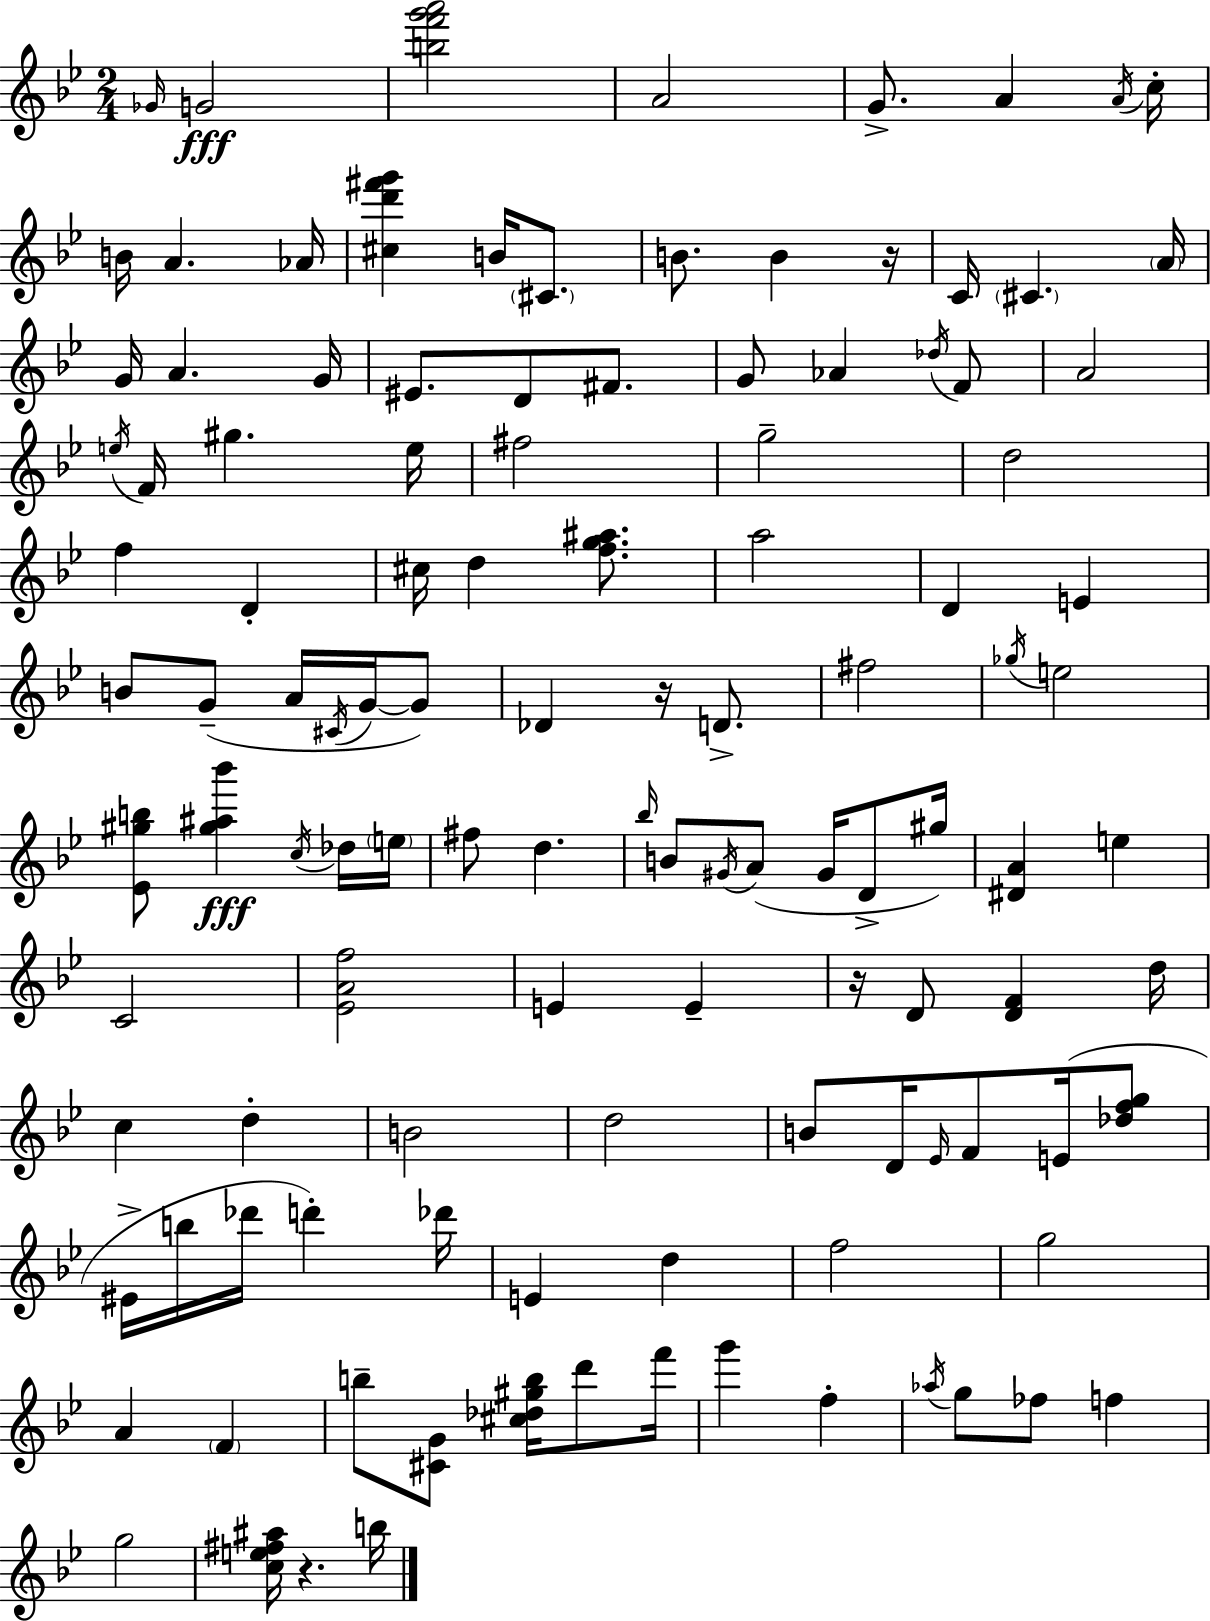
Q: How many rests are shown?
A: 4